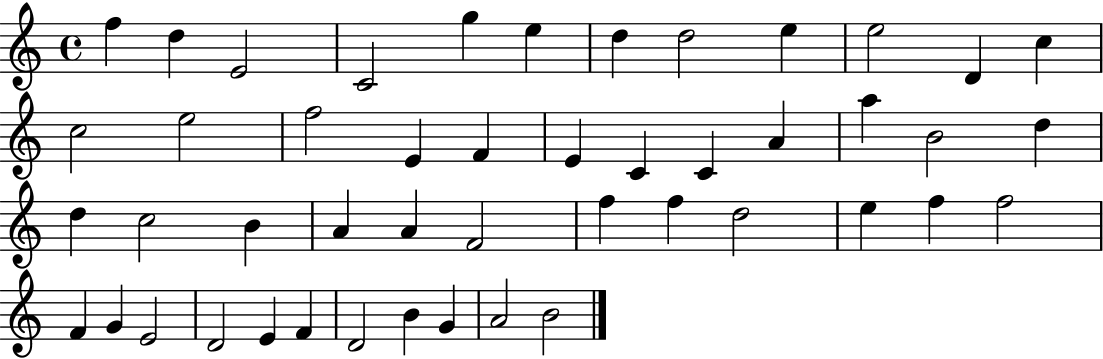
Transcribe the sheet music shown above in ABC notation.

X:1
T:
M:C
L:1/8
K:C
f2 d2 E4 | C4 g2 e2 | d2 d4 e2 | e4 D2 c2 |
c4 e4 | f4 E2 F2 | E2 C2 C2 A2 | a2 B4 d2 |
d2 c4 B2 | A2 A2 F4 | f2 f2 d4 | e2 f2 f4 |
F2 G2 E4 | D4 E2 F2 | D4 B2 G2 | A4 B4 |]